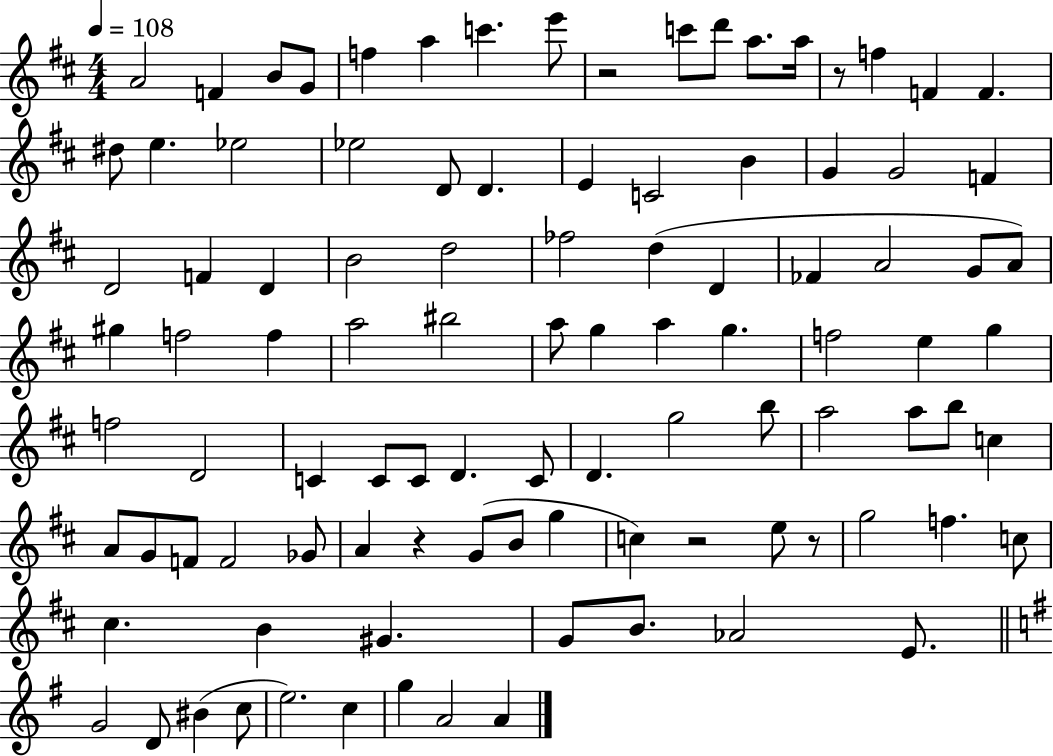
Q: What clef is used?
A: treble